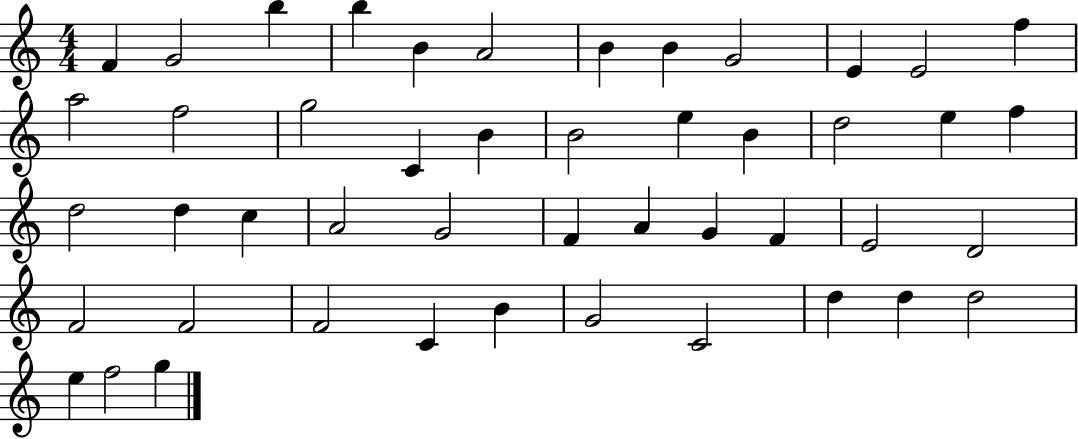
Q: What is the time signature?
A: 4/4